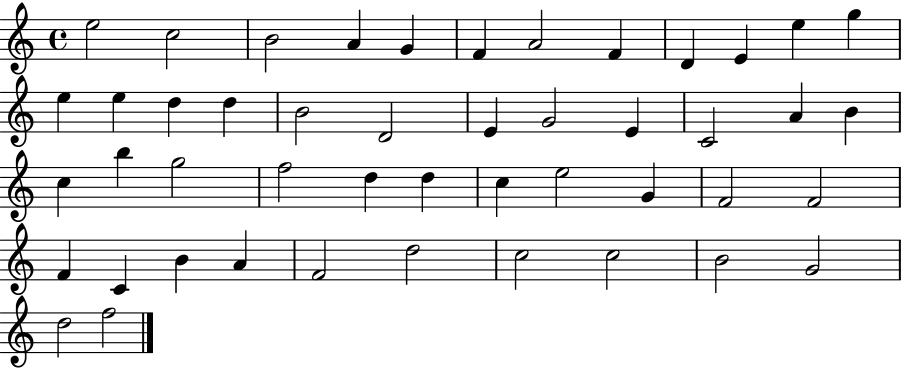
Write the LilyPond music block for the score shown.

{
  \clef treble
  \time 4/4
  \defaultTimeSignature
  \key c \major
  e''2 c''2 | b'2 a'4 g'4 | f'4 a'2 f'4 | d'4 e'4 e''4 g''4 | \break e''4 e''4 d''4 d''4 | b'2 d'2 | e'4 g'2 e'4 | c'2 a'4 b'4 | \break c''4 b''4 g''2 | f''2 d''4 d''4 | c''4 e''2 g'4 | f'2 f'2 | \break f'4 c'4 b'4 a'4 | f'2 d''2 | c''2 c''2 | b'2 g'2 | \break d''2 f''2 | \bar "|."
}